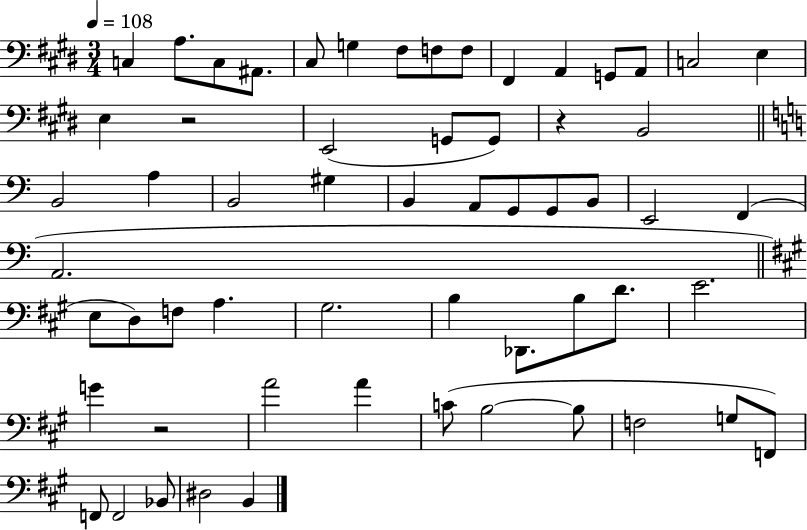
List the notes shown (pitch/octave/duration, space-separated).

C3/q A3/e. C3/e A#2/e. C#3/e G3/q F#3/e F3/e F3/e F#2/q A2/q G2/e A2/e C3/h E3/q E3/q R/h E2/h G2/e G2/e R/q B2/h B2/h A3/q B2/h G#3/q B2/q A2/e G2/e G2/e B2/e E2/h F2/q A2/h. E3/e D3/e F3/e A3/q. G#3/h. B3/q Db2/e. B3/e D4/e. E4/h. G4/q R/h A4/h A4/q C4/e B3/h B3/e F3/h G3/e F2/e F2/e F2/h Bb2/e D#3/h B2/q